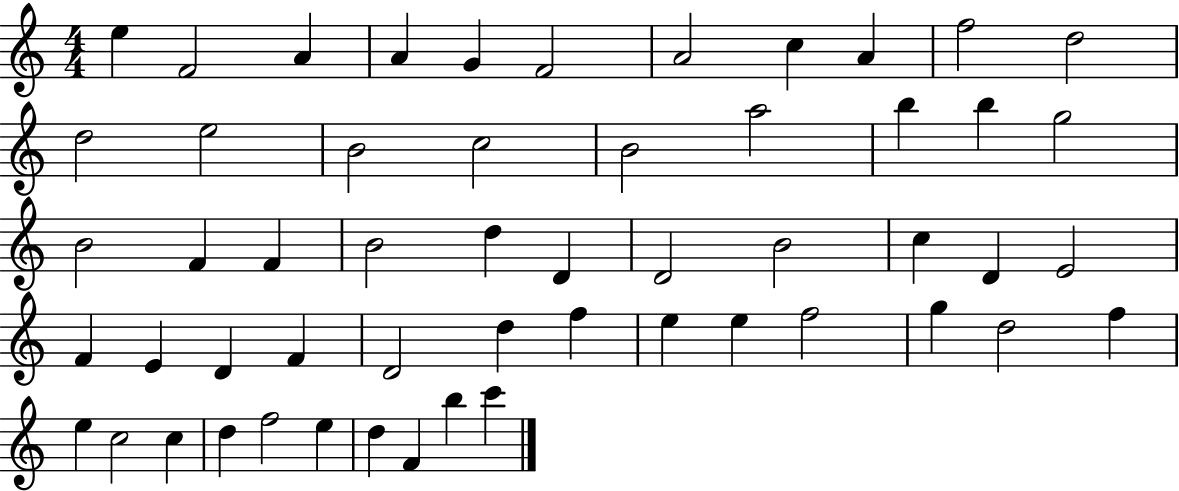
X:1
T:
M:4/4
L:1/8
K:C
e2 F4 A2 | A2 G2 F4 | A4 c2 A2 | f4 d4 |
d4 e4 | B4 c4 | B4 a4 | b2 b2 g4 |
B4 F2 F2 | B4 d2 D2 | D4 B4 | c2 D2 E4 |
F2 E2 D2 F2 | D4 d2 f2 | e2 e2 f4 | g2 d4 f2 |
e2 c4 c2 | d2 f4 e2 | d2 F2 b2 c'2 |]